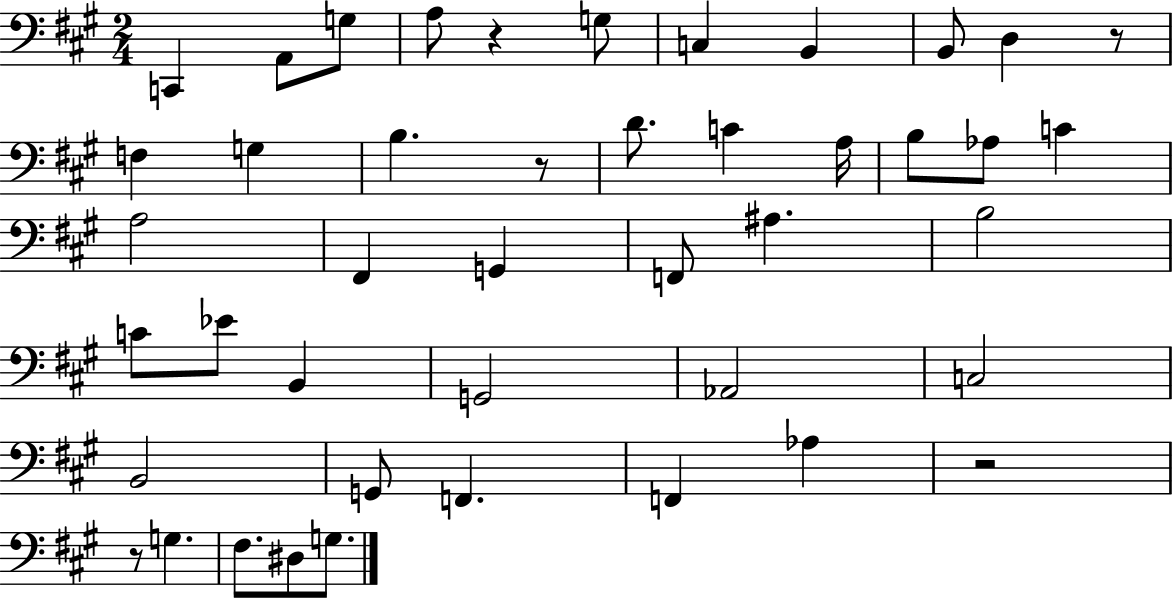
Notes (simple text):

C2/q A2/e G3/e A3/e R/q G3/e C3/q B2/q B2/e D3/q R/e F3/q G3/q B3/q. R/e D4/e. C4/q A3/s B3/e Ab3/e C4/q A3/h F#2/q G2/q F2/e A#3/q. B3/h C4/e Eb4/e B2/q G2/h Ab2/h C3/h B2/h G2/e F2/q. F2/q Ab3/q R/h R/e G3/q. F#3/e. D#3/e G3/e.